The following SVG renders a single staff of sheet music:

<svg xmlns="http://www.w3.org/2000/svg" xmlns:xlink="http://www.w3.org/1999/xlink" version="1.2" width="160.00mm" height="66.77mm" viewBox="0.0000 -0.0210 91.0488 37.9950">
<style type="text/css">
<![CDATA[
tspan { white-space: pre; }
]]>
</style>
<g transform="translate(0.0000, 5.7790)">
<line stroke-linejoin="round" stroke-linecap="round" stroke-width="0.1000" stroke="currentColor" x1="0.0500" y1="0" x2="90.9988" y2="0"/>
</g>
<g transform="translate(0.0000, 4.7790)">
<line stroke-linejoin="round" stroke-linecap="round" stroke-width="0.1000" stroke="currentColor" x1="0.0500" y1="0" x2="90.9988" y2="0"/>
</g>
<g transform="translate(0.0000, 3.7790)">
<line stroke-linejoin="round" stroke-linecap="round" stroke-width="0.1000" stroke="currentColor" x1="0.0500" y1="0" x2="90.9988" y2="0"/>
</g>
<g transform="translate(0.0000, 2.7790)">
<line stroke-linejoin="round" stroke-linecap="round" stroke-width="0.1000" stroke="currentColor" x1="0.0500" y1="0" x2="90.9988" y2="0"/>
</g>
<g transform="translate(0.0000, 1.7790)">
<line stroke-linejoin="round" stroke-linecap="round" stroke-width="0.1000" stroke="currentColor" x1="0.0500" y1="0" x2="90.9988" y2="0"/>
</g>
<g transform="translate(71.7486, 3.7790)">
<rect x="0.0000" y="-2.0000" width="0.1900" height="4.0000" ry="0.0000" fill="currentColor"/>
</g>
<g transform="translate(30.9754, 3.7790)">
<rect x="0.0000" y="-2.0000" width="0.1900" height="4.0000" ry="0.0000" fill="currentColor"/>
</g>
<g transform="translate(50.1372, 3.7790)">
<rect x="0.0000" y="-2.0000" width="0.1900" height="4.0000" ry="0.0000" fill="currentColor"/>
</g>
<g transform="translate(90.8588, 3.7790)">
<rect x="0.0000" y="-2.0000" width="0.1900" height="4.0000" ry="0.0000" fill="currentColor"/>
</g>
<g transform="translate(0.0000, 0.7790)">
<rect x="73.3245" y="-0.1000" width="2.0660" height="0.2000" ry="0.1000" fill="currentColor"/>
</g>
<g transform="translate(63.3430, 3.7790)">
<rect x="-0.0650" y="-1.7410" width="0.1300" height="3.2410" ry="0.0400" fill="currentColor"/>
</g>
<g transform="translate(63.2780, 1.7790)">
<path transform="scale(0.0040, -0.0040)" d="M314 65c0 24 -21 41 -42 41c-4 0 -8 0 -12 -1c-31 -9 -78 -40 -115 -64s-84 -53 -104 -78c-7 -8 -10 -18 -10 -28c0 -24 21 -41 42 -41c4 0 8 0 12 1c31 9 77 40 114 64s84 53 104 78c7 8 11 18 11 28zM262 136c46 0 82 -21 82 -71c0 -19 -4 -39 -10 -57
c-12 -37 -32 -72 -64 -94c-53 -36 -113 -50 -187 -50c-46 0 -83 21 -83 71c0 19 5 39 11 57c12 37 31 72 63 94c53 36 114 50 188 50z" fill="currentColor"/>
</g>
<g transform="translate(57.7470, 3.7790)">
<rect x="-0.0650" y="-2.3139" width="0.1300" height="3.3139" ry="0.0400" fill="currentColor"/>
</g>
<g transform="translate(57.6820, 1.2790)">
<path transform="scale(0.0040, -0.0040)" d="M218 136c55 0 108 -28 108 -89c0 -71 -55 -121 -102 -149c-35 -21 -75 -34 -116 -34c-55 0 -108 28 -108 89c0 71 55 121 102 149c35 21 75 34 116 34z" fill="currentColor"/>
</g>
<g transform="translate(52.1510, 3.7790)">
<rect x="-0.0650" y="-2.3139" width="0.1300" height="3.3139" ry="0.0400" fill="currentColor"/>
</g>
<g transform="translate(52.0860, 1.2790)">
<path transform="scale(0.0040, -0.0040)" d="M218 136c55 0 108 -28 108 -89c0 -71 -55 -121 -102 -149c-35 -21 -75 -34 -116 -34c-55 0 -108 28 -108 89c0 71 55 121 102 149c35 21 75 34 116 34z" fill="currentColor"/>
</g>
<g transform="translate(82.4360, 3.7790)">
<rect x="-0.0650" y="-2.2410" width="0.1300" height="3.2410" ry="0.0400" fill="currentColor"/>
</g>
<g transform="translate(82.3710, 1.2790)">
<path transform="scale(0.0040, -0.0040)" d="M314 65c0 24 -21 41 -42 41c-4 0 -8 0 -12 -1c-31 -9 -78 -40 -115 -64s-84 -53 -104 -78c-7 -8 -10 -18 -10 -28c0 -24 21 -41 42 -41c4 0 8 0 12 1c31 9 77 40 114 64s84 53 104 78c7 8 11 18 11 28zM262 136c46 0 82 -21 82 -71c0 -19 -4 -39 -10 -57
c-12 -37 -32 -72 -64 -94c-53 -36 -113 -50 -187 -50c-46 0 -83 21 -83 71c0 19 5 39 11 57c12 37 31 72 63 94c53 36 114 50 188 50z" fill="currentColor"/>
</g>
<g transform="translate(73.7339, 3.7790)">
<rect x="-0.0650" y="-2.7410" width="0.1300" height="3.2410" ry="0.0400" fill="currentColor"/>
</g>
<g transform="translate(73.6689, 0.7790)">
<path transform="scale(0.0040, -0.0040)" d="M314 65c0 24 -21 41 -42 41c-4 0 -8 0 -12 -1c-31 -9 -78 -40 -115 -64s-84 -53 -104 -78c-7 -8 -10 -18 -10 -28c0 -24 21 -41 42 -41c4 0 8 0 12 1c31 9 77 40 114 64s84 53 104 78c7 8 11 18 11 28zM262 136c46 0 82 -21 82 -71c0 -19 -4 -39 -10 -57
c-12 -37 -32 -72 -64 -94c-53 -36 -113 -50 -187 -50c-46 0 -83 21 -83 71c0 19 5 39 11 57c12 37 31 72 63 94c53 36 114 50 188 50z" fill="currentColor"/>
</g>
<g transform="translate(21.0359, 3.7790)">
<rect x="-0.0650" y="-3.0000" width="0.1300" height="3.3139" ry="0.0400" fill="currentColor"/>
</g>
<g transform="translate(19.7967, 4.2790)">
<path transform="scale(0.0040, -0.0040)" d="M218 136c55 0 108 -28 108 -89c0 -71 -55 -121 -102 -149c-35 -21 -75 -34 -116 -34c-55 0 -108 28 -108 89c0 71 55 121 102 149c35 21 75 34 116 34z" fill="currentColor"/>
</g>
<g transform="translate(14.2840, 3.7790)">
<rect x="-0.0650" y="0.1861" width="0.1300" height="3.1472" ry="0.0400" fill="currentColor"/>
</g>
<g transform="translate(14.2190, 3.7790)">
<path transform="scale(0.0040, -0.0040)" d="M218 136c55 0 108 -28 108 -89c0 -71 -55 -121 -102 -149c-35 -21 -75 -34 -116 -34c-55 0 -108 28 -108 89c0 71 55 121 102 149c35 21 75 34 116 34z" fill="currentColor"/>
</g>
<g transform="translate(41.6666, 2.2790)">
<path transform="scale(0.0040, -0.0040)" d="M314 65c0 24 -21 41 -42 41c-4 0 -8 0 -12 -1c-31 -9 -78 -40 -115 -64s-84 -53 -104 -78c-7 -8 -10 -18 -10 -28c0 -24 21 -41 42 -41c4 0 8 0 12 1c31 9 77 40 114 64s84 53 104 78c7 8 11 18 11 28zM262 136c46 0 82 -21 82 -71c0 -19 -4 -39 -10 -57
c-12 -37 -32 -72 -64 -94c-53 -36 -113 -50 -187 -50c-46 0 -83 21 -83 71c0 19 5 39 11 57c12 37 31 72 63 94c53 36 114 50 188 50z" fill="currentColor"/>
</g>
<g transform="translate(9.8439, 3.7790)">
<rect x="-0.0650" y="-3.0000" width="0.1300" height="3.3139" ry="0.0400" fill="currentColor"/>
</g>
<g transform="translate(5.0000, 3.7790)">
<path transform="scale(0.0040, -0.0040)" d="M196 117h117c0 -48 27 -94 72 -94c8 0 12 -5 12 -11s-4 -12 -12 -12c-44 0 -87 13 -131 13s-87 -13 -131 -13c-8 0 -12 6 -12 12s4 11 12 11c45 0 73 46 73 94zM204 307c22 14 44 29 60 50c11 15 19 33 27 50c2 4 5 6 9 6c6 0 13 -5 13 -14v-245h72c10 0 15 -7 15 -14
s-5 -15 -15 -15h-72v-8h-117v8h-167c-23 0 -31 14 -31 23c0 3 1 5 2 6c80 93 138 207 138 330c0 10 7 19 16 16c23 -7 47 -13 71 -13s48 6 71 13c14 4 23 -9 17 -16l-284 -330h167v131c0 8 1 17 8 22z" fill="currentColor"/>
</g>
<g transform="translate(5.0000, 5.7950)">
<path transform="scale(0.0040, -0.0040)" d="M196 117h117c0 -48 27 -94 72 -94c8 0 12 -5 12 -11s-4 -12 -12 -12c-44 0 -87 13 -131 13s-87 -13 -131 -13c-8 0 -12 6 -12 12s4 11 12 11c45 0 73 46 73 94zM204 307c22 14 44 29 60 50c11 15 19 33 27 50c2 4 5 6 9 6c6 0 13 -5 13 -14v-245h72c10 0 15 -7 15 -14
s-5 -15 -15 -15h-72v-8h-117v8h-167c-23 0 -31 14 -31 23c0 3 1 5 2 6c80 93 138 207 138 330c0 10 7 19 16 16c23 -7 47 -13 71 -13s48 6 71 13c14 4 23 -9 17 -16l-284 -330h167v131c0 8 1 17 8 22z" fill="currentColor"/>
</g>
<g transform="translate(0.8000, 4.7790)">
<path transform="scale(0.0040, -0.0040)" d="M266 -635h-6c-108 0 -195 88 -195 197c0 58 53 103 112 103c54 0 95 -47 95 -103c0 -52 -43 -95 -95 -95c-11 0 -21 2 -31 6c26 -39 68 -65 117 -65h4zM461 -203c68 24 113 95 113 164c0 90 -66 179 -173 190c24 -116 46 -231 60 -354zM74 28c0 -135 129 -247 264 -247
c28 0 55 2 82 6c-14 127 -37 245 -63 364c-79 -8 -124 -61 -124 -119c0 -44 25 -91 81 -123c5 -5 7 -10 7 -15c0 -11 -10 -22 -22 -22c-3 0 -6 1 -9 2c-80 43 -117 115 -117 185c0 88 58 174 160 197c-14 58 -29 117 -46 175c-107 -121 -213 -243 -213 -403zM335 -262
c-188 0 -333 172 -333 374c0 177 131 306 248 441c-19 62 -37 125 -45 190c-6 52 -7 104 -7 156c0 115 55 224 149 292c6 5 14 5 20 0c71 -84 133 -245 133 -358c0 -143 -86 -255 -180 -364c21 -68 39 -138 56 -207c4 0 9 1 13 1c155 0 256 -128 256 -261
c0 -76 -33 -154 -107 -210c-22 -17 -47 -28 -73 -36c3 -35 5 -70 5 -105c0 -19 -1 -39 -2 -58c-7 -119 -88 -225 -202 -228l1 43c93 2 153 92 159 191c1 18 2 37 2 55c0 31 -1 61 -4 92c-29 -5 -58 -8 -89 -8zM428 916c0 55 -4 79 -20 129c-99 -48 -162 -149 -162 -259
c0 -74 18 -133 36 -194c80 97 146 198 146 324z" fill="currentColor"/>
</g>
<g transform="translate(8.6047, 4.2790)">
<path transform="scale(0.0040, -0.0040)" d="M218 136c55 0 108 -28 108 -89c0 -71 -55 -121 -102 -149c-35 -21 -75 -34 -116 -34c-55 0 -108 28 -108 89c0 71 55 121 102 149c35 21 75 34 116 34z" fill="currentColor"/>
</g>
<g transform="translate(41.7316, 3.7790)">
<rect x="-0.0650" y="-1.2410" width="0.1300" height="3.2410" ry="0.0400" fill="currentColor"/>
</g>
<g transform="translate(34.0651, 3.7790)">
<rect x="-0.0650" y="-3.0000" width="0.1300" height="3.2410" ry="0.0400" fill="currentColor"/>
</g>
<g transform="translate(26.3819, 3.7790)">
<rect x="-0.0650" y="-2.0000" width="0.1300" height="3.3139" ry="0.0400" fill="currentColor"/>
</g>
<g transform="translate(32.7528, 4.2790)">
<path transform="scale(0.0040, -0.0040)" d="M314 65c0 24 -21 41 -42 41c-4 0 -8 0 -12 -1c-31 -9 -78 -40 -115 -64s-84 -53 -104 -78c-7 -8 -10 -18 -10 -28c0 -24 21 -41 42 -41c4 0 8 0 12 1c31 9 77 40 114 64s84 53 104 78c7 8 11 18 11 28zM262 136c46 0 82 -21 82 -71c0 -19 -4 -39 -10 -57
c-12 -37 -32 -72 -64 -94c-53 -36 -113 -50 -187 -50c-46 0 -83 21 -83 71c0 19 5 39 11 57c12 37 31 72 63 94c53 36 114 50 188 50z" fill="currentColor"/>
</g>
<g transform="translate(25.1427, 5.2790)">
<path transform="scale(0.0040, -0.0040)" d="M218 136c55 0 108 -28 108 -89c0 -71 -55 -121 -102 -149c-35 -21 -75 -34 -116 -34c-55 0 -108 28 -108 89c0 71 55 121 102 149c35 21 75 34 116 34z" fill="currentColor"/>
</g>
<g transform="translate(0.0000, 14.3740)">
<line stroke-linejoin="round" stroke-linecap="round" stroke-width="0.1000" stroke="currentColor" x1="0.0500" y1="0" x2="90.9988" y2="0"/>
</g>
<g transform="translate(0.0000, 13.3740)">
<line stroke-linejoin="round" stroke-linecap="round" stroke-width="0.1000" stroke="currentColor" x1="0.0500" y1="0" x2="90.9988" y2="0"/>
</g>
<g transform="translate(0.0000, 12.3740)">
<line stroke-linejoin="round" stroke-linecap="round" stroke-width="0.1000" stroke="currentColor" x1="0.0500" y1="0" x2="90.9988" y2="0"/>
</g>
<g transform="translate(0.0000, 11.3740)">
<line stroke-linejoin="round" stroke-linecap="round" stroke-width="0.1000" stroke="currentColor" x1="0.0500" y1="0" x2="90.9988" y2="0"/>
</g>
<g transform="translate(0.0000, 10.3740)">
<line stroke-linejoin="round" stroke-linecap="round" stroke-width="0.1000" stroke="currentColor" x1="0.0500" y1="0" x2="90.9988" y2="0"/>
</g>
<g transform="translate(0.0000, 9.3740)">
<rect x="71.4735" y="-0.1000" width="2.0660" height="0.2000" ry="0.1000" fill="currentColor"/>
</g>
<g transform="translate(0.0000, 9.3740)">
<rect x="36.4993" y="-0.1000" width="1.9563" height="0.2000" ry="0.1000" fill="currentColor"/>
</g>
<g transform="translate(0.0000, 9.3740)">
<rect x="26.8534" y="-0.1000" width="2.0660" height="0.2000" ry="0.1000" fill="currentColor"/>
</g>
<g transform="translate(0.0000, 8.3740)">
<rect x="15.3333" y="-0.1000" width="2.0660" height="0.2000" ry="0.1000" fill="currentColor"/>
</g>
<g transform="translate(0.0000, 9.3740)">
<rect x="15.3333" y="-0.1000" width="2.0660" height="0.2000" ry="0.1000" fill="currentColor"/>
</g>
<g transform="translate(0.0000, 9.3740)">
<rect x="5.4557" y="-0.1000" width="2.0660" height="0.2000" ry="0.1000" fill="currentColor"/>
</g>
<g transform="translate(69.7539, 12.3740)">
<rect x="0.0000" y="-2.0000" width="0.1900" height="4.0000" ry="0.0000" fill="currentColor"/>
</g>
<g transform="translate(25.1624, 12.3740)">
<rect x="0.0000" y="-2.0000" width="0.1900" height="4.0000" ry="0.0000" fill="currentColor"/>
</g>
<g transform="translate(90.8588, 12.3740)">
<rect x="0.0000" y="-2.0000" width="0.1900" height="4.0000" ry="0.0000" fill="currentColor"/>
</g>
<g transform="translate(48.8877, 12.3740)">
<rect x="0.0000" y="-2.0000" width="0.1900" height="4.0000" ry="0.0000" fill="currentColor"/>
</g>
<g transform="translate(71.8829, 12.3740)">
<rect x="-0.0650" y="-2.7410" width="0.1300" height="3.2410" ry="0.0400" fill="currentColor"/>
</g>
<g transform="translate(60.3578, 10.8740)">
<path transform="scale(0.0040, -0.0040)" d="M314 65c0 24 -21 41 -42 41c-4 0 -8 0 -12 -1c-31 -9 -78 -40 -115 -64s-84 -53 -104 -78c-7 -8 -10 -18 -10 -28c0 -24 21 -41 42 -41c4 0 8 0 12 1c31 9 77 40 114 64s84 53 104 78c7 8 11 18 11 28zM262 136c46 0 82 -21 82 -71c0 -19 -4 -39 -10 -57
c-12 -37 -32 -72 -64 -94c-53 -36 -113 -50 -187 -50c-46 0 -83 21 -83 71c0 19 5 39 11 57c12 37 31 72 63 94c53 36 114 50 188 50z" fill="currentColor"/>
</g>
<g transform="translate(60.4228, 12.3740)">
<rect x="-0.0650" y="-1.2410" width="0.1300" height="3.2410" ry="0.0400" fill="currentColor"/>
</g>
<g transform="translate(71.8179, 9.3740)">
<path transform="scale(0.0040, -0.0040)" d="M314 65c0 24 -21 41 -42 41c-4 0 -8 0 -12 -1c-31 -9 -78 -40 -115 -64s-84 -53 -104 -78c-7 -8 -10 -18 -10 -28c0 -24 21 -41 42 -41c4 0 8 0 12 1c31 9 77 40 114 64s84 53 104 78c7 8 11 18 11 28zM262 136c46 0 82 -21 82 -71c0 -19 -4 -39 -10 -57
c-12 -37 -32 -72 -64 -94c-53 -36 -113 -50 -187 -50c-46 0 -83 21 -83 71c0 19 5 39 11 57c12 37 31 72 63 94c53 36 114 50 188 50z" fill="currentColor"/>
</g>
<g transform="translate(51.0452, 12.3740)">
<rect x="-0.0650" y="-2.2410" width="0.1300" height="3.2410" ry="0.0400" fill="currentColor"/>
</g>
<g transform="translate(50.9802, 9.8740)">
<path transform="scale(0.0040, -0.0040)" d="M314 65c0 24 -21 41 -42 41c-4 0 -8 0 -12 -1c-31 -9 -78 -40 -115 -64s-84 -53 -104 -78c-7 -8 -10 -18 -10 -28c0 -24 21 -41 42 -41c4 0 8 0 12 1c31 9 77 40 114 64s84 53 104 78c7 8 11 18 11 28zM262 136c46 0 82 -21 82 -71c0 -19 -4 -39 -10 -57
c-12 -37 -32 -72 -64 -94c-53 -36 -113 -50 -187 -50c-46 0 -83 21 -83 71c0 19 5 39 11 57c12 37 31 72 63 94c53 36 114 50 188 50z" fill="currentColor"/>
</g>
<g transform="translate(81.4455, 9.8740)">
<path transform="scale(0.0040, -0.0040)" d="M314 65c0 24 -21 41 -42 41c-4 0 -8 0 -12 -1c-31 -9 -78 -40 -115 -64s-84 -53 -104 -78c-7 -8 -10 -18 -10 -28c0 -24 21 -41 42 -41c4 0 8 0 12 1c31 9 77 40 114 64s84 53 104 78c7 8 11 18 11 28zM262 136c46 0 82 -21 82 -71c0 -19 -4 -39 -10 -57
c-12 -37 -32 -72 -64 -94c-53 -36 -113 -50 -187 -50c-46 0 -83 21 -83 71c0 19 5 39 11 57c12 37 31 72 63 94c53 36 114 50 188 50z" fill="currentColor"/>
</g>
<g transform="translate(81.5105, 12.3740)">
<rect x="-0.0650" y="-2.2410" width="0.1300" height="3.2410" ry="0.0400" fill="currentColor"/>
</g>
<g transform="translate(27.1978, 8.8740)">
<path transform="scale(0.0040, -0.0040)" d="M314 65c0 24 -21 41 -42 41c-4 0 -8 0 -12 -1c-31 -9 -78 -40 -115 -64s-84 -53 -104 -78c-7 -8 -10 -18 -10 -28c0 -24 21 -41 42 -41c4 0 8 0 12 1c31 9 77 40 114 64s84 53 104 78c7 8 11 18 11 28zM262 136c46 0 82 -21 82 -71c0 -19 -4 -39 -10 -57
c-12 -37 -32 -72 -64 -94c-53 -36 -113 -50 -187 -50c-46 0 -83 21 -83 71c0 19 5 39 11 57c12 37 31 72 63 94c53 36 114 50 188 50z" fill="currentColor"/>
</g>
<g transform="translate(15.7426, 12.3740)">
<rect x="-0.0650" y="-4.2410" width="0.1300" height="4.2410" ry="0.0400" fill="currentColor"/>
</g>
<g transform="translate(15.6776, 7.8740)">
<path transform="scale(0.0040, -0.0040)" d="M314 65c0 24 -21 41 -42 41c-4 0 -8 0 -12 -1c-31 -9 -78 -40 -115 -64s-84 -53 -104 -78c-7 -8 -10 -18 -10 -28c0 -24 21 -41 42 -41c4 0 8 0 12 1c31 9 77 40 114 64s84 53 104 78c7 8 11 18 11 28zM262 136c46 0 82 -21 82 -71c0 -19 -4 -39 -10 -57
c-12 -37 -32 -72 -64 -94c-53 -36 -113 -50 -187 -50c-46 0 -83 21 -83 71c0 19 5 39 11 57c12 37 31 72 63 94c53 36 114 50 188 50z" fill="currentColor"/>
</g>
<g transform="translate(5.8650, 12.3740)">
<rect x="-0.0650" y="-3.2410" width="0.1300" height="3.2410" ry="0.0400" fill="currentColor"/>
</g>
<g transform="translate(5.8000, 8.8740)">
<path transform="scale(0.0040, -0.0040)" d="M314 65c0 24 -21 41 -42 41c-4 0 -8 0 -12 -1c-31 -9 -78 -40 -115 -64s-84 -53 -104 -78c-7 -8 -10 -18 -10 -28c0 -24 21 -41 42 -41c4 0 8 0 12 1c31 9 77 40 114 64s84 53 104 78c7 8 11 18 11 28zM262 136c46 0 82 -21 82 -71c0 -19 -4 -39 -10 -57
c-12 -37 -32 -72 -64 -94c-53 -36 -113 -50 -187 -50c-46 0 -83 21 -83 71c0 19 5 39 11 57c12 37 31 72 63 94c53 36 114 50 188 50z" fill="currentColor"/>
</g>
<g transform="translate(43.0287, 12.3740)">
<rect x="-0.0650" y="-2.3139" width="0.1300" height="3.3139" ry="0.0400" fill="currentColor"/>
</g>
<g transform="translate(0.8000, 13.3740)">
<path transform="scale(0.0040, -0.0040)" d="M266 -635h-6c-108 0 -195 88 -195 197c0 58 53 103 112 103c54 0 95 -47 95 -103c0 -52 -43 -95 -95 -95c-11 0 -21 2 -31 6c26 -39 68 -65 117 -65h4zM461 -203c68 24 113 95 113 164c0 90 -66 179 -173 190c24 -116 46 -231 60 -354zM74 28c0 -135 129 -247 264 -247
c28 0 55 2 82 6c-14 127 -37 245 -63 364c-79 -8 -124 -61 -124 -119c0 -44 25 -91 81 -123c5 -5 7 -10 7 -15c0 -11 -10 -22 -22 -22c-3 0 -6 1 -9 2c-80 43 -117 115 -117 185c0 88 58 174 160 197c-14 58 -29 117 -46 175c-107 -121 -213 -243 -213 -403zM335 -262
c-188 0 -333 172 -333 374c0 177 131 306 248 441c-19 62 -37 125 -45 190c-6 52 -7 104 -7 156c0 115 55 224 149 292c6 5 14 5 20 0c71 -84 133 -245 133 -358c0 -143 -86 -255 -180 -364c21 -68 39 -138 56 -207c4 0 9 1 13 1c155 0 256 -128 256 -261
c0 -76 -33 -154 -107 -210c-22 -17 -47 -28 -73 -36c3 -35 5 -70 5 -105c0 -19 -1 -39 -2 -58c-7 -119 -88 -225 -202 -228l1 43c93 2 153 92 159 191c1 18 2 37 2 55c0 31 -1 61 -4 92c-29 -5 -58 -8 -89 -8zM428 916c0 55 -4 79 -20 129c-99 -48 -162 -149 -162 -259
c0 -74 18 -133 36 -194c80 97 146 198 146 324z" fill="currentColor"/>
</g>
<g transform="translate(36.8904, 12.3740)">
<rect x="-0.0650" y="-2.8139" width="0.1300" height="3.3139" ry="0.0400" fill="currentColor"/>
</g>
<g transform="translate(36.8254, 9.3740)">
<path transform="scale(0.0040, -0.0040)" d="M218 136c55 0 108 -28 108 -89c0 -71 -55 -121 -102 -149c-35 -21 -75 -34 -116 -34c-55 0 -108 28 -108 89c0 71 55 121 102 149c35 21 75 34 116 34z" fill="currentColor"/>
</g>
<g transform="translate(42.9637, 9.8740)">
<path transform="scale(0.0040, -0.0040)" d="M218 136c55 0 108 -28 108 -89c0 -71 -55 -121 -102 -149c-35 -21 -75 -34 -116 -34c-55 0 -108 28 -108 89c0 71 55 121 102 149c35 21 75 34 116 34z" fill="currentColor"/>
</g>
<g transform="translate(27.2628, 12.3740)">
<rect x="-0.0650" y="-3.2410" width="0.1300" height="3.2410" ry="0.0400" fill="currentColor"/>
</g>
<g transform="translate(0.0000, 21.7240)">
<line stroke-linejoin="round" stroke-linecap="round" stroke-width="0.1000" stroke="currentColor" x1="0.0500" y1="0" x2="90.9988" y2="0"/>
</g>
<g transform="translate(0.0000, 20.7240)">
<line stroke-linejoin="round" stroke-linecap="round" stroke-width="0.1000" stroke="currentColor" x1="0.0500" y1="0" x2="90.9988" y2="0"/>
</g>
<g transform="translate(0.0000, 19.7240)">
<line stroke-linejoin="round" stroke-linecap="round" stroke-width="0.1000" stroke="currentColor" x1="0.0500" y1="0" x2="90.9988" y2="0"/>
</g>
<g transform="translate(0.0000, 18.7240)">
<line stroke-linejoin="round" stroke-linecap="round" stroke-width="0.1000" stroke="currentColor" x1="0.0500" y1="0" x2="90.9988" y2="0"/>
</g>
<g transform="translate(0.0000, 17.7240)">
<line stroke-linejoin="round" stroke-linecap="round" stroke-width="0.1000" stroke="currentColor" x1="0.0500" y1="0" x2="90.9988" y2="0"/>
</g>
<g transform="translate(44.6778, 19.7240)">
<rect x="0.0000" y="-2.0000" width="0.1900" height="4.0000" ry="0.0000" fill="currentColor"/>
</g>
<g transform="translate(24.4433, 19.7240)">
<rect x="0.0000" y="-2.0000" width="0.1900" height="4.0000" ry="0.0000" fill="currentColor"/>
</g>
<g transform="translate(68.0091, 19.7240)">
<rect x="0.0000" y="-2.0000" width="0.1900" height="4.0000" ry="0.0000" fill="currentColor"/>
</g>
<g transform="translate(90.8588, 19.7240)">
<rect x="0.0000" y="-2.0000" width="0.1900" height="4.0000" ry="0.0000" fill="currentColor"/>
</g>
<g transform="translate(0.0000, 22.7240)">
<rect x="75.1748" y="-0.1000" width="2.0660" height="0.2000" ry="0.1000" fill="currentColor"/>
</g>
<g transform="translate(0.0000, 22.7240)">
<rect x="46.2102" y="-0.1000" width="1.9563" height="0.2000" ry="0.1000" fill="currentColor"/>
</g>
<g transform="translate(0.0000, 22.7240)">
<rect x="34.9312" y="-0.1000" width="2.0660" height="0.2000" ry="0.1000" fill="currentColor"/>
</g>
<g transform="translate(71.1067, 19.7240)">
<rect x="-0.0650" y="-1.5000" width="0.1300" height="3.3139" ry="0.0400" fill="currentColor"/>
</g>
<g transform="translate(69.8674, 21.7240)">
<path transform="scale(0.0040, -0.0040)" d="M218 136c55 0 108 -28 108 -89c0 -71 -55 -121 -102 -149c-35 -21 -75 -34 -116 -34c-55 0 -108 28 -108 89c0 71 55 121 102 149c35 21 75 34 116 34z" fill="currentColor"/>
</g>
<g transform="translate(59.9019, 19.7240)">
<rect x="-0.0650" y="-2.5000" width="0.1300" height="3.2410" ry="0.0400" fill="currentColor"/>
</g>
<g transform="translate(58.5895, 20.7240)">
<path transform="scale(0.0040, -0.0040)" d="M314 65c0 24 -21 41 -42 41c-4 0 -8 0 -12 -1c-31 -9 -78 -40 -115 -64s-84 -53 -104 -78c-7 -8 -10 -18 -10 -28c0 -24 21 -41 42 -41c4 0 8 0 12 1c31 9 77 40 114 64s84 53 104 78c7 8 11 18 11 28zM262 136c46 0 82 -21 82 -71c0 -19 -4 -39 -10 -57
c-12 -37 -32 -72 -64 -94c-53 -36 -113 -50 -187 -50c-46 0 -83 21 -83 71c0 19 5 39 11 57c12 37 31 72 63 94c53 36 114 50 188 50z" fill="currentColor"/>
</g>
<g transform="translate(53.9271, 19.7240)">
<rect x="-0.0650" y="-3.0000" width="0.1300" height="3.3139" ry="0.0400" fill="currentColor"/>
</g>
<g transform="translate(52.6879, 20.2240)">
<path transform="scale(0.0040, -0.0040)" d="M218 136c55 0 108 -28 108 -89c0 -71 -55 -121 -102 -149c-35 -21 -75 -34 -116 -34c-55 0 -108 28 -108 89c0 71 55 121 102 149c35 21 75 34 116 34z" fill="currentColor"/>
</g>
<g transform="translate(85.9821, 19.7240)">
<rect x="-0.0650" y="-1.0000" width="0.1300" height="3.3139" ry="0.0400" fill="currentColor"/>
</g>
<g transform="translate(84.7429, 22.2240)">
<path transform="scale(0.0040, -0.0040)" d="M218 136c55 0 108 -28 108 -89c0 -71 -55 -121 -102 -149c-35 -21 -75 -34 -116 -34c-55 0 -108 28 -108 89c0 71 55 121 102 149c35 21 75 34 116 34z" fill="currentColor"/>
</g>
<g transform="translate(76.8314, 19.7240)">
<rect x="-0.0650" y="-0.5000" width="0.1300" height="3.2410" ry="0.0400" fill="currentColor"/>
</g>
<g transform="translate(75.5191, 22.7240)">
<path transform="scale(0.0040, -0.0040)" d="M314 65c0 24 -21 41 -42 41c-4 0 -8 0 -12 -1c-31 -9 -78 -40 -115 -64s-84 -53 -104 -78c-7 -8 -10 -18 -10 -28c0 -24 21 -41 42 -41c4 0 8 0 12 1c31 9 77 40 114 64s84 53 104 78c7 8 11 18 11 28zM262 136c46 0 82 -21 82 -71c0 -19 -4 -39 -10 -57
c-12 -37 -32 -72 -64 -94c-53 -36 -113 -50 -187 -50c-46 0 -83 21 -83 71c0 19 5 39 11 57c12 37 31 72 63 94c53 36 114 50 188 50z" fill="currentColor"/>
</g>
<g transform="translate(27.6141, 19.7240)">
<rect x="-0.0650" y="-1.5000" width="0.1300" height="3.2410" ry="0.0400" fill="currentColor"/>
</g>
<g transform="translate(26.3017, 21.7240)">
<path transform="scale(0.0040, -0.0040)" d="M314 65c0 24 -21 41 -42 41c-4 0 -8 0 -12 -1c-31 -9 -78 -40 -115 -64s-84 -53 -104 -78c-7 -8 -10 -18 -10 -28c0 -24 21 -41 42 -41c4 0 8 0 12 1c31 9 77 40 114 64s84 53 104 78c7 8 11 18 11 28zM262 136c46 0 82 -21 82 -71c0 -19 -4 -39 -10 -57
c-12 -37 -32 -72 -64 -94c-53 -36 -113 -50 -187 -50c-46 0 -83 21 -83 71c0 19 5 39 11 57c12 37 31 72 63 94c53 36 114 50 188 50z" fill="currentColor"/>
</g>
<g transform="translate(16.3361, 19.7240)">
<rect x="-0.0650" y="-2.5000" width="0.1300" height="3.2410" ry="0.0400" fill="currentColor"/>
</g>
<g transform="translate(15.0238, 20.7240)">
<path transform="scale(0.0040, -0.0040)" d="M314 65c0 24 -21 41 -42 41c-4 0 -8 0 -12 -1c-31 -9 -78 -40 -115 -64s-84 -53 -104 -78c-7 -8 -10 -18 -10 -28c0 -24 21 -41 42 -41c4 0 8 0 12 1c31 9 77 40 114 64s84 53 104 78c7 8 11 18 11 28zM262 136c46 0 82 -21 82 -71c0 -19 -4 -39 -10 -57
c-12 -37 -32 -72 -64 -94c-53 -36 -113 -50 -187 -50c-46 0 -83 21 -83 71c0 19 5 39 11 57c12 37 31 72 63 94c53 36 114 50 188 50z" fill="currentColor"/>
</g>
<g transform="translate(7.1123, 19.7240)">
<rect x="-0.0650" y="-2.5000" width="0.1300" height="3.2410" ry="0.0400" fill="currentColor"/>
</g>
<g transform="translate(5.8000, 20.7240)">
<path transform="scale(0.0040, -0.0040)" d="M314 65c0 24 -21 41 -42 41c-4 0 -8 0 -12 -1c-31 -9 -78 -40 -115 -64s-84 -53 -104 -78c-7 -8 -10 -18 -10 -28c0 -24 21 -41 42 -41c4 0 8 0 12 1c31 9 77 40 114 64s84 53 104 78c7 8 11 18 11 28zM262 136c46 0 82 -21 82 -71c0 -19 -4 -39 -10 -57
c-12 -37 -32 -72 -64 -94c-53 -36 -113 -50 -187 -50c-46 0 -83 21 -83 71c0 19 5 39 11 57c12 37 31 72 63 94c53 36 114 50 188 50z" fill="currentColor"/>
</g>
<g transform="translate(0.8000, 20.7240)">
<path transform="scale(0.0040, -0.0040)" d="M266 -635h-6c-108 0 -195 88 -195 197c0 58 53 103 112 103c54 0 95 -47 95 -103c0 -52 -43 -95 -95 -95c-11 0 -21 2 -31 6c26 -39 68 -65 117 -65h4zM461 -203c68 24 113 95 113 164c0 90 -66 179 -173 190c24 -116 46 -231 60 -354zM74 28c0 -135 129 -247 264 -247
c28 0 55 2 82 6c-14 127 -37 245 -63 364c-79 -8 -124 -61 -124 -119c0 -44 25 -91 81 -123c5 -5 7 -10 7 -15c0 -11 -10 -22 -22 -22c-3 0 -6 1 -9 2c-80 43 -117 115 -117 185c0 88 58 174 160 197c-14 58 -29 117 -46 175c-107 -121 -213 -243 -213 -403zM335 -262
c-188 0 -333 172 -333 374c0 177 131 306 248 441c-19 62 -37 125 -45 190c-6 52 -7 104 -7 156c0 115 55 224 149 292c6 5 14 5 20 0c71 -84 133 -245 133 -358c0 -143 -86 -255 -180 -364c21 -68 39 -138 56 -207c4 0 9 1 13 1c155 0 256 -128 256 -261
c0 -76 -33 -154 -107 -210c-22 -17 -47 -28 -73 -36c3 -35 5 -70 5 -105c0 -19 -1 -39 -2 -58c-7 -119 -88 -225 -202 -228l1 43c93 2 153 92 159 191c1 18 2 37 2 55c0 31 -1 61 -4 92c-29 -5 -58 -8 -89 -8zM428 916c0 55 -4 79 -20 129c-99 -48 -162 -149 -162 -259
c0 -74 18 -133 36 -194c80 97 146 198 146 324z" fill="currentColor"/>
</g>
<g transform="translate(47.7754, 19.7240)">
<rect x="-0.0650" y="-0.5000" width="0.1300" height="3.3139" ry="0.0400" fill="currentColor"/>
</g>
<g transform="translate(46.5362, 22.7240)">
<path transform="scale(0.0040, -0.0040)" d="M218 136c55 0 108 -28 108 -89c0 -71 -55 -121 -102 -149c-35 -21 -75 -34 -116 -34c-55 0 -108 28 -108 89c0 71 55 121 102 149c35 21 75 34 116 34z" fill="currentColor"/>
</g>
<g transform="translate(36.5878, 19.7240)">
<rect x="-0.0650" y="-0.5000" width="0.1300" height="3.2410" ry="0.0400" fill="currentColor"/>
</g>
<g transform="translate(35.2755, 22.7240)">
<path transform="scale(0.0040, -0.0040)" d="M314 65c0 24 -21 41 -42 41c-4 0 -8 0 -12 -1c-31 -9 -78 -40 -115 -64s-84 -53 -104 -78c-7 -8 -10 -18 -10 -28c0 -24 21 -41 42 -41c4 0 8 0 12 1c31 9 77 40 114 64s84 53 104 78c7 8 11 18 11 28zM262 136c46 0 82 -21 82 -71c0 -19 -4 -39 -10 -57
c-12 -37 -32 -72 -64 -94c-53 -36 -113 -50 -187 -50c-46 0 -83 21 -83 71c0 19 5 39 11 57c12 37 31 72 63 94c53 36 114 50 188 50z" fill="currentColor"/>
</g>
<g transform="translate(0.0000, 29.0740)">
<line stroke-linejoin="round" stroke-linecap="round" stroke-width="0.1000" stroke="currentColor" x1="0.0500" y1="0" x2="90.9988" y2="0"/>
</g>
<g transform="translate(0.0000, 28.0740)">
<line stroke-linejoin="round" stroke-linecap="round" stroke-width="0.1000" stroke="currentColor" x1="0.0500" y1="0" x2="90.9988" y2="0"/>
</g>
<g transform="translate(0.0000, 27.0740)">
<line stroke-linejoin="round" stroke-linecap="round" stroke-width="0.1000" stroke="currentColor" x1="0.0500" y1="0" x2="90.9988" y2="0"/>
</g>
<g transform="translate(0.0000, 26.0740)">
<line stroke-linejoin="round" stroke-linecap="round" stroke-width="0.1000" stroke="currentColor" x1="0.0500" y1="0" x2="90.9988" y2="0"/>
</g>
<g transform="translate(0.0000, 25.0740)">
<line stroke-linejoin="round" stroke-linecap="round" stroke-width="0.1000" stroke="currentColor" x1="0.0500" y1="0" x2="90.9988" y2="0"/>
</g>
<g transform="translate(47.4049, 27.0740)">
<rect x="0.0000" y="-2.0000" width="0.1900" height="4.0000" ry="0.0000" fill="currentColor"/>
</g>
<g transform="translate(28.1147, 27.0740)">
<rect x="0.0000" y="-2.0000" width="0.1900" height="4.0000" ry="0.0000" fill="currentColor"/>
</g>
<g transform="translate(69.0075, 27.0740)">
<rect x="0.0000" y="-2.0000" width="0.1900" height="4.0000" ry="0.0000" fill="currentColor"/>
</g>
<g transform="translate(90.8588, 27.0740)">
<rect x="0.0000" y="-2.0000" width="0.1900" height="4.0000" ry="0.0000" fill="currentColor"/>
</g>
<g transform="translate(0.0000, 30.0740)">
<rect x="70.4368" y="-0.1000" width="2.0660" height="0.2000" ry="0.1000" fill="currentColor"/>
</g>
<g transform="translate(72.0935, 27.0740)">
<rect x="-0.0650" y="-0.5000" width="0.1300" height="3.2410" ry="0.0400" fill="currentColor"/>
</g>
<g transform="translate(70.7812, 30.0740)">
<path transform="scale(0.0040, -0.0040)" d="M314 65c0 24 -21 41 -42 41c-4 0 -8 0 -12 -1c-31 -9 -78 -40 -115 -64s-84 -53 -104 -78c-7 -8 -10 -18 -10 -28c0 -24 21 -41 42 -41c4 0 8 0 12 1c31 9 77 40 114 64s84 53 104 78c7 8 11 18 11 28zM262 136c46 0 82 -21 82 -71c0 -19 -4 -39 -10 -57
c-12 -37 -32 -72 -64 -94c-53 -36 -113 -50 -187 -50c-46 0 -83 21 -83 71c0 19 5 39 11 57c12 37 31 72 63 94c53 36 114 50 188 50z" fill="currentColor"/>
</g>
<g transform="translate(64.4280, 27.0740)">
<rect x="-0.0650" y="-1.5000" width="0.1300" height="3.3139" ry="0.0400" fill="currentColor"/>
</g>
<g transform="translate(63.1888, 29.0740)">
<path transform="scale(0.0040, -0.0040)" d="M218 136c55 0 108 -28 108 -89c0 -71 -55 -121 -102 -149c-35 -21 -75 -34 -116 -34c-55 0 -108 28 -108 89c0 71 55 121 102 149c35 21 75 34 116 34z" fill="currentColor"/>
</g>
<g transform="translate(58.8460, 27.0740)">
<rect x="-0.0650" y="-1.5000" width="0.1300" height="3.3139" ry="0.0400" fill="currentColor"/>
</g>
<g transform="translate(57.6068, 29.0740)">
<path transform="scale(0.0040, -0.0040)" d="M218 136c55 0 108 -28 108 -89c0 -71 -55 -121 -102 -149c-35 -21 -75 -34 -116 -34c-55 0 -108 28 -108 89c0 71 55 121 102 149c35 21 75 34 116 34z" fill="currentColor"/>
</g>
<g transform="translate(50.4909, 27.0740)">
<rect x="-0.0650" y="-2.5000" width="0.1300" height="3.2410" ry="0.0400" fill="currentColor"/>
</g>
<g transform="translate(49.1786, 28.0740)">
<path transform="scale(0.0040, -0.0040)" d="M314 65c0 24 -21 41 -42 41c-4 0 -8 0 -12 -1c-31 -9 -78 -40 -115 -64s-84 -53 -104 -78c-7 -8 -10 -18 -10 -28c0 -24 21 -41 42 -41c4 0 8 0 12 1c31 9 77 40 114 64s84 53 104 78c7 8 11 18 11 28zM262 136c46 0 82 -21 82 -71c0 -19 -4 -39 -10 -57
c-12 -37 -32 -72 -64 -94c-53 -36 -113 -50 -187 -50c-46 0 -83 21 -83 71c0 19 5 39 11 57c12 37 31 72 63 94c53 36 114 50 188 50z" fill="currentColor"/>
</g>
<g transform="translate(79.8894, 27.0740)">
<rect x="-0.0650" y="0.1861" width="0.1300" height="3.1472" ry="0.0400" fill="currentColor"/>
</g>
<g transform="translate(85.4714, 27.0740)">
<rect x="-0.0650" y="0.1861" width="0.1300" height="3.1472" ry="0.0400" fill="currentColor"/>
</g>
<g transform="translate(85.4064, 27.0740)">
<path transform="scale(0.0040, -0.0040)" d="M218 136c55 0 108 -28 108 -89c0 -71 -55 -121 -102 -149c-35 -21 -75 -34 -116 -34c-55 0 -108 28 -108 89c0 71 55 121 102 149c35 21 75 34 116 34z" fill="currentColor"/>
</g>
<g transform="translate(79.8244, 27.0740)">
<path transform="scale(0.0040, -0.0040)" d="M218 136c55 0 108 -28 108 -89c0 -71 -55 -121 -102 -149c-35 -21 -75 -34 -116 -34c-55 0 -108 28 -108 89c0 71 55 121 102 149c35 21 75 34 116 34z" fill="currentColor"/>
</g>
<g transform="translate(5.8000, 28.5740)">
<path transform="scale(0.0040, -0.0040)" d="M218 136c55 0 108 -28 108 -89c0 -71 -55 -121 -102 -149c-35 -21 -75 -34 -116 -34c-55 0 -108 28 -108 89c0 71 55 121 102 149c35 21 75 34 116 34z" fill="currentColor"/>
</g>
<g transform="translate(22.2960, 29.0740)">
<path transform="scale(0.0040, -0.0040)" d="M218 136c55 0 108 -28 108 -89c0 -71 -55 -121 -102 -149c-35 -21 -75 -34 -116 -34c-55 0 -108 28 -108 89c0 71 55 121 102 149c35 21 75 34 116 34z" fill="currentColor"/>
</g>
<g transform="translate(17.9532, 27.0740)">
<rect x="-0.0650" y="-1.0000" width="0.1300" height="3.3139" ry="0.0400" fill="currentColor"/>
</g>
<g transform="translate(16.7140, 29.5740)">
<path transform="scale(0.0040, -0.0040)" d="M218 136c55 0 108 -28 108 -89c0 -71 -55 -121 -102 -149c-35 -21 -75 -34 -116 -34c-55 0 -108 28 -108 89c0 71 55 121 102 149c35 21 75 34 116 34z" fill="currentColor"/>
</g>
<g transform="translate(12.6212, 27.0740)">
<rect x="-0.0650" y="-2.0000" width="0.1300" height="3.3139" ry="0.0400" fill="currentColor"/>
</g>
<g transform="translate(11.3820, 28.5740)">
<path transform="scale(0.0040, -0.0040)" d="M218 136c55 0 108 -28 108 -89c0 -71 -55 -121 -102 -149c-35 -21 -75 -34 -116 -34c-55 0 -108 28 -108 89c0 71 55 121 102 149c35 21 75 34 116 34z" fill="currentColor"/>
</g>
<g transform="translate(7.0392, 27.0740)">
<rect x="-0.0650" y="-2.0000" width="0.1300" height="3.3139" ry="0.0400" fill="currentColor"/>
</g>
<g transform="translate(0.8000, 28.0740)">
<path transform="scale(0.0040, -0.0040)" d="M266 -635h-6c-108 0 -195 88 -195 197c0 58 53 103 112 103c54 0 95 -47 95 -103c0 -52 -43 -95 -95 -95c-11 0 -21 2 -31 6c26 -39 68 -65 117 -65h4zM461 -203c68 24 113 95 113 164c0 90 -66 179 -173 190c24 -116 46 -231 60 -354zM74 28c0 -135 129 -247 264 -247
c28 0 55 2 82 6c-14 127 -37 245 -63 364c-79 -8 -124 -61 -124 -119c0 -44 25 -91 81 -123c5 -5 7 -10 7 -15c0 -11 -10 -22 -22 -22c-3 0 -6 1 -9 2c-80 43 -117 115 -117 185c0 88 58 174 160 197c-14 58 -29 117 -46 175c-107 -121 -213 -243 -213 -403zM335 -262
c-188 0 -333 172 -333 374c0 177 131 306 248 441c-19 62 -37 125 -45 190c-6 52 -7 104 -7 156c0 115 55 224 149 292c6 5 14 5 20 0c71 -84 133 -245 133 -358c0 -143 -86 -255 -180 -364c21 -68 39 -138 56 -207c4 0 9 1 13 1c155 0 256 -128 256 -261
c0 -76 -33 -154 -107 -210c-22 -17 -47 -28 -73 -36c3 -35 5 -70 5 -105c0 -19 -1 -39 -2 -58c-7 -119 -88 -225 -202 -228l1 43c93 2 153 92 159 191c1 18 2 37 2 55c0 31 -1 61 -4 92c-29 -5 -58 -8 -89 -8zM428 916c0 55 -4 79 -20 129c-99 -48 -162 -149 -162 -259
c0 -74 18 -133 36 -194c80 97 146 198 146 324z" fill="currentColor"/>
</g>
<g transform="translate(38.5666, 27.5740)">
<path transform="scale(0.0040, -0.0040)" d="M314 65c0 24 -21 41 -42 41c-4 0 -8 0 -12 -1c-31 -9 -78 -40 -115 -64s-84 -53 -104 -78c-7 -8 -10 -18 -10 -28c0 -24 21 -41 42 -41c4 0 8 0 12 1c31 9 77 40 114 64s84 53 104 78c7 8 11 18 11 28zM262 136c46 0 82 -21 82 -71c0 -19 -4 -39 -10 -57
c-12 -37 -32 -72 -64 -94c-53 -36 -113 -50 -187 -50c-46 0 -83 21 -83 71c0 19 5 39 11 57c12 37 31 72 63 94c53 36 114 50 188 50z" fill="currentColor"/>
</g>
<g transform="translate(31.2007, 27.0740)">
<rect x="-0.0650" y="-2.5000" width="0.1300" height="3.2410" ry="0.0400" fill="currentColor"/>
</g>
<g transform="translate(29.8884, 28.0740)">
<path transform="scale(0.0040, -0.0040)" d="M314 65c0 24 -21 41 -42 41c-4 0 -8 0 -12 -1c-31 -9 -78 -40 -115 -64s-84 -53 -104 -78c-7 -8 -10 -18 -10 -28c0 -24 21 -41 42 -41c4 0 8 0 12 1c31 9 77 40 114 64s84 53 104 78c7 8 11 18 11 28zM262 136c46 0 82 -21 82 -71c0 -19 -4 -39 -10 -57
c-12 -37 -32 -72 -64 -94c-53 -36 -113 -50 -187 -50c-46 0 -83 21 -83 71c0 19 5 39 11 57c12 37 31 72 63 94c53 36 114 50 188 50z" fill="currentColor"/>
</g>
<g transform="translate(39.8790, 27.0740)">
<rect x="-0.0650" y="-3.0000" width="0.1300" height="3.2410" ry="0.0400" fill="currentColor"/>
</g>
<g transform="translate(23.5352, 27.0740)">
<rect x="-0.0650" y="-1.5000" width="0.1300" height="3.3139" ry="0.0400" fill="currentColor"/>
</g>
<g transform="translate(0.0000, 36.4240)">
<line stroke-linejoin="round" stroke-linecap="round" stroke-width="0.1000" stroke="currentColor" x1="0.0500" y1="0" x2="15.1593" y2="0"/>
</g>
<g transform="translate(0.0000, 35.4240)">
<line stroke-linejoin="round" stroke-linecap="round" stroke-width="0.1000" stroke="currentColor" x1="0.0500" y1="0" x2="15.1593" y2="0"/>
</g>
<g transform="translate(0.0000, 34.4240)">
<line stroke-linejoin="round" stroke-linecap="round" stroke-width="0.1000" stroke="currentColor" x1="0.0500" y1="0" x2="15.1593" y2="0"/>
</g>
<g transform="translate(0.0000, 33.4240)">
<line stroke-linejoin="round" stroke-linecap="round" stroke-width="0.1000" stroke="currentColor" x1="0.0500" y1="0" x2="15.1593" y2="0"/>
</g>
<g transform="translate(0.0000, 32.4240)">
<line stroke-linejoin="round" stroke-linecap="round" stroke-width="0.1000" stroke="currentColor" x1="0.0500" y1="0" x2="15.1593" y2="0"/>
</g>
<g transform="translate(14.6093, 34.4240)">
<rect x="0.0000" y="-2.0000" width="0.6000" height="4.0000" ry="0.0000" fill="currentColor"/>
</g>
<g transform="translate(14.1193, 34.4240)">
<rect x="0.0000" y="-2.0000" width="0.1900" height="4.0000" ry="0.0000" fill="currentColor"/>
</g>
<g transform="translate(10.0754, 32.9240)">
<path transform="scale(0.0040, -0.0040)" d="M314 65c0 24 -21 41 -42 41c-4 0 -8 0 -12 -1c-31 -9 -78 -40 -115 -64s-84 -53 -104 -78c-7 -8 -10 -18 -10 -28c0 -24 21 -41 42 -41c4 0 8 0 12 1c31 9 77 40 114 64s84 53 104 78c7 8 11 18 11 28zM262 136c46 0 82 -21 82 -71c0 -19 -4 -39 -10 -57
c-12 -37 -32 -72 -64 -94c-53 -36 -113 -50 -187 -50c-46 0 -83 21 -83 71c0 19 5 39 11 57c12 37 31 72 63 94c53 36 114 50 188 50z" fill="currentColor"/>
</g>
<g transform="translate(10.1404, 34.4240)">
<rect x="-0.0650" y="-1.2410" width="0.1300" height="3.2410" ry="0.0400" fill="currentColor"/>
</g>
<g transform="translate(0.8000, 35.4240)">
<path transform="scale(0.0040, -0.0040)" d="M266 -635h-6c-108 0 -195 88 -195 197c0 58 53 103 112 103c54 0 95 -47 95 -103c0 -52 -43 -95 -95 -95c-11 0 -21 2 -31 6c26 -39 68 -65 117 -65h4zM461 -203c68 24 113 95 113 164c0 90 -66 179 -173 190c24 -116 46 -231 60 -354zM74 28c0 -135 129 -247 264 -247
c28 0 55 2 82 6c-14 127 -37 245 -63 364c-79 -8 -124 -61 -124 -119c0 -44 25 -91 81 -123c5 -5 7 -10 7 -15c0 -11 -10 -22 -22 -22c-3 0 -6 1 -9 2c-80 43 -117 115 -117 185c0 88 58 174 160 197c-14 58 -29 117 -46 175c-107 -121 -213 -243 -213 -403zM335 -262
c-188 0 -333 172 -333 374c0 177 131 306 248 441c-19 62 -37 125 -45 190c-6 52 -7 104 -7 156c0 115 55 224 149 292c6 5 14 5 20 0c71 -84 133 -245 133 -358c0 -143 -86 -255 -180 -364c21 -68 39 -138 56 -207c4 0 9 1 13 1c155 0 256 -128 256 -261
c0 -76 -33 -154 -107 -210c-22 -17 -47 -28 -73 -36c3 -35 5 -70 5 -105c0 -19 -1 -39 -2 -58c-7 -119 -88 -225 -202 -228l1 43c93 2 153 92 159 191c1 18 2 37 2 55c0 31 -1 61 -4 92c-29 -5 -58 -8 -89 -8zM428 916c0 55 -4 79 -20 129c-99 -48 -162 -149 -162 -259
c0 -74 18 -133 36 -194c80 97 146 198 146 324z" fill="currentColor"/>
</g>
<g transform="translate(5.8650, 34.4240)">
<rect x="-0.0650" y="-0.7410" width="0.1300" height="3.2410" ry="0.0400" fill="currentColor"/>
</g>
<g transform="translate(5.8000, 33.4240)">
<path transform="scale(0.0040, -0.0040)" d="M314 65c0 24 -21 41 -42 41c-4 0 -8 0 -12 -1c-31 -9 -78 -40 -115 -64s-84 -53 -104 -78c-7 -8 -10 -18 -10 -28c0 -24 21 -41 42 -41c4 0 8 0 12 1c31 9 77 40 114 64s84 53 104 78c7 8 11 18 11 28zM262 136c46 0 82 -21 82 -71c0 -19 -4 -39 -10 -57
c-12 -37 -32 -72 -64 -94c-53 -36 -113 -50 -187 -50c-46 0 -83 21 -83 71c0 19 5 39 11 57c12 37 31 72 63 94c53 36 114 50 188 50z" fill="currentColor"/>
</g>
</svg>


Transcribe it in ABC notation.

X:1
T:
M:4/4
L:1/8
K:C
A2 B2 A2 F2 | A4 e4 | g2 g2 f4 | a4 g4 |
b4 d'4 | b4 a2 g2 | g4 e4 | a4 g4 |
G4 G4 | E4 C4 | C2 A2 G4 | E2 C4 D2 |
F2 F2 D2 E2 | G4 A4 | G4 E2 E2 | C4 B2 B2 |
d4 e4 |]